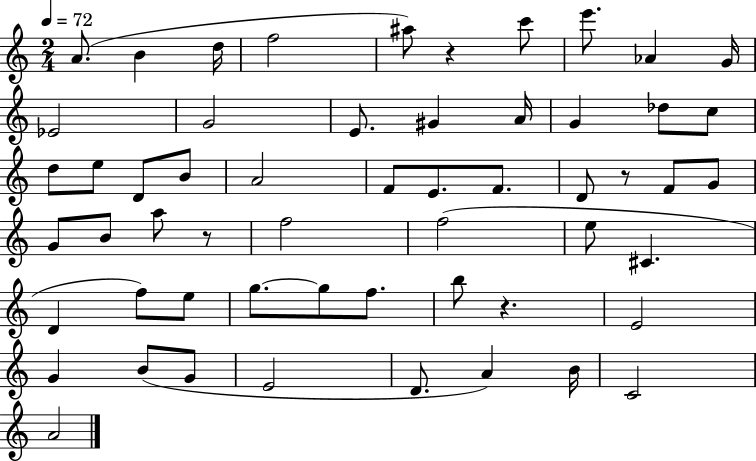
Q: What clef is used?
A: treble